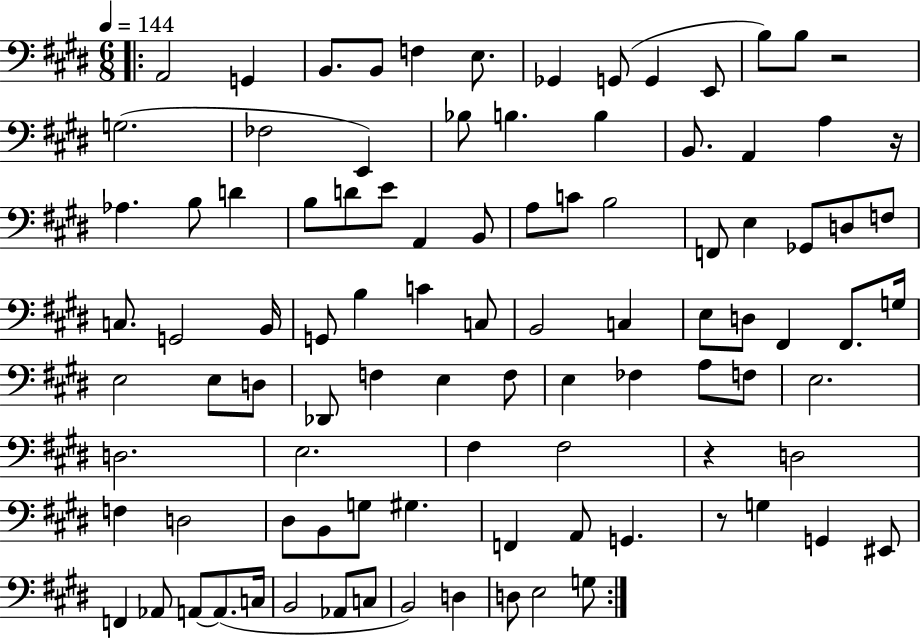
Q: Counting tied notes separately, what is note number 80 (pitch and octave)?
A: E#2